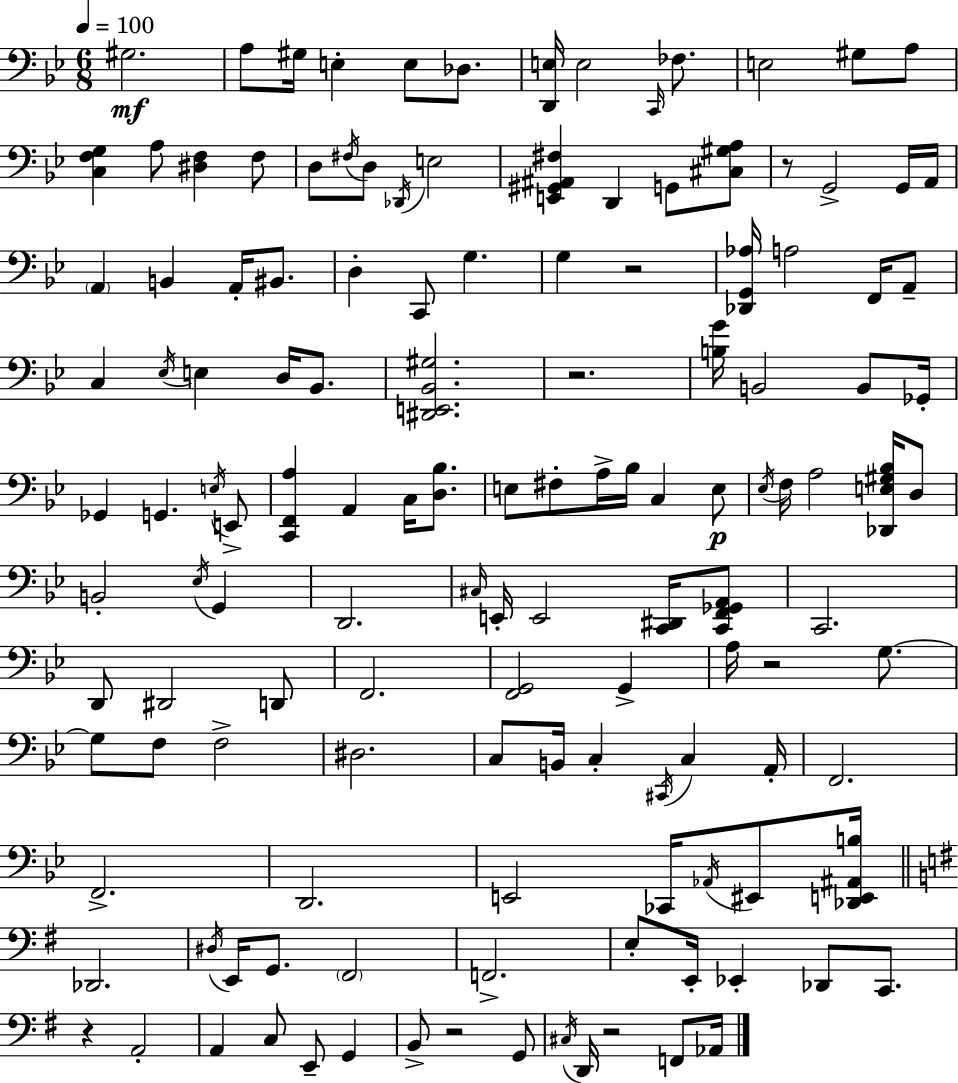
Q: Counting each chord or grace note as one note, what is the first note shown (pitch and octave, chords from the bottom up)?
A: G#3